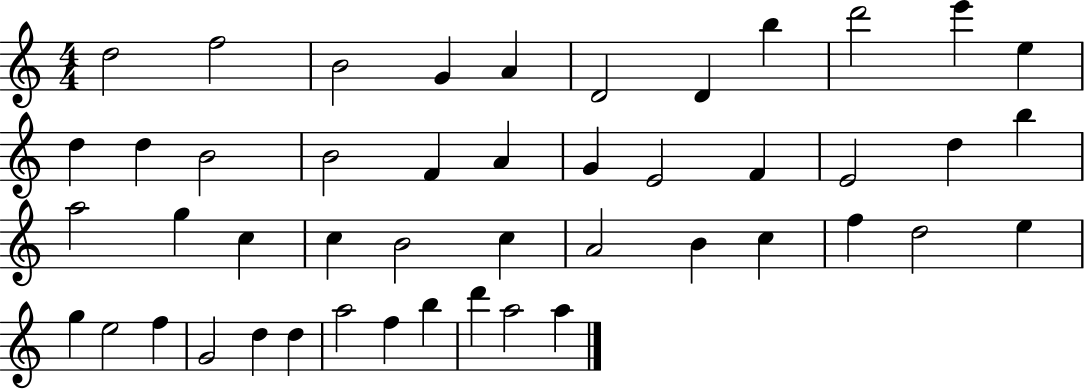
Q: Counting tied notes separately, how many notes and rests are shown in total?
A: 47